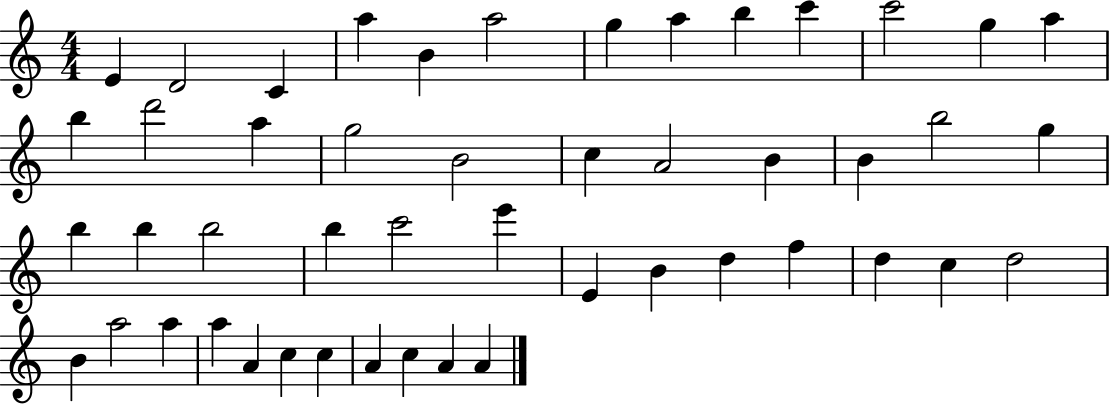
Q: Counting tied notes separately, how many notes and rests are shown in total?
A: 48